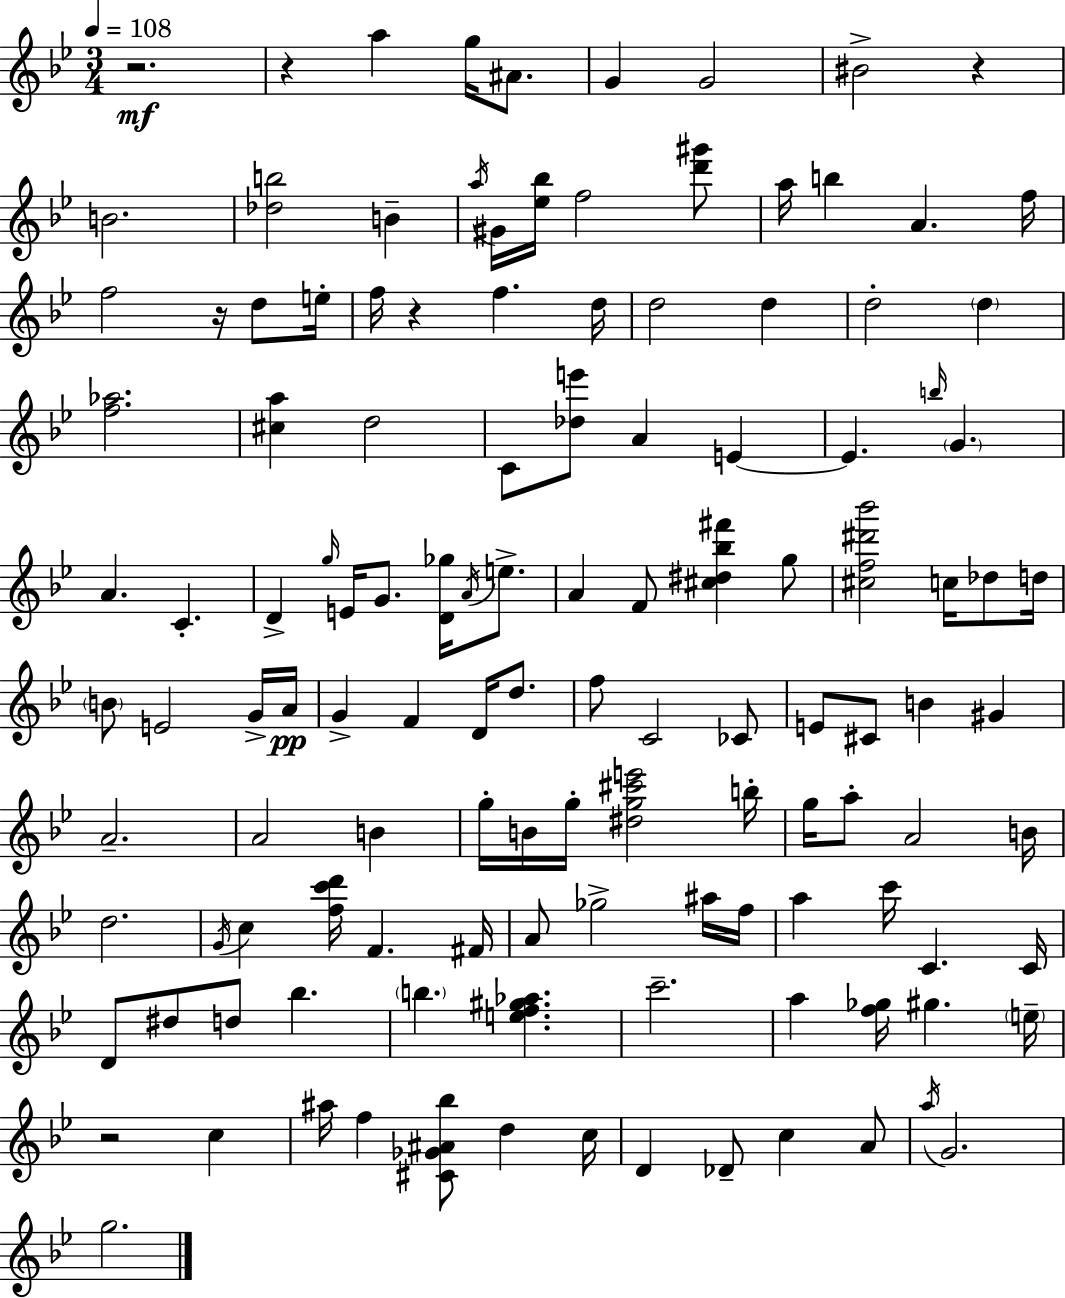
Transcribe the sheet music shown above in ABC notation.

X:1
T:
M:3/4
L:1/8
Q:1/4=108
K:Gm
!mf!z6 | z2 a2 g/2 ^A3/2 | G2 G4 | !accent!^B4 z2 |
=B6 | [_d=b]4 !tenuto!=B2 | {/a/2} ^G/2 [eb]/2 f4 [d'^g'] | a/2 =b2 A3 f/2 |
f4 z/2 d .=e/2 | f/2 z2 f3 d/2 | d4 d2 | .d4 d2 |
[f_a]6 | [^ca]2 d4 | C [_d=e'] A2 =E2- | =E3 {=b/2} G3 |
A3 .C3 | !accent!D2 {g/2} =E/2 G3/2 [D_g]/2 {/A/2} !accent!=e3/2 | A2 F [^c^db^f']2 g | [^cf^d'b']4 =c/2 _d =d/2 |
=B =E4 !accent!G/2 !pp!A/2 | !accent!G2 F2 D/2 d3/2 | f C4 _C | =E ^C =B2 ^G2 |
!tenuto!A6 | A4 =B2 | .g/2 =B/2 .g/2 [^dg^c'=e']4 .=b/2 | g/2 .a A4 =B/2 |
d6 | {/G/2} c2 [fc'd']/2 F3 ^F/2 | A !accent!_g4 ^a/2 f/2 | a2 c'/2 C3 C/2 |
D ^d =d b3 | =b3 [=ef^g_a]3 | !tenuto!c'6 | a2 [f_g]/2 ^g3 !tenuto!=e/2 |
z4 c2 | ^a/2 f2 [^C_G^Ab] d2 =c/2 | D2 !tenuto!_D c2 A | {/a/2} G6 |
g6 |]